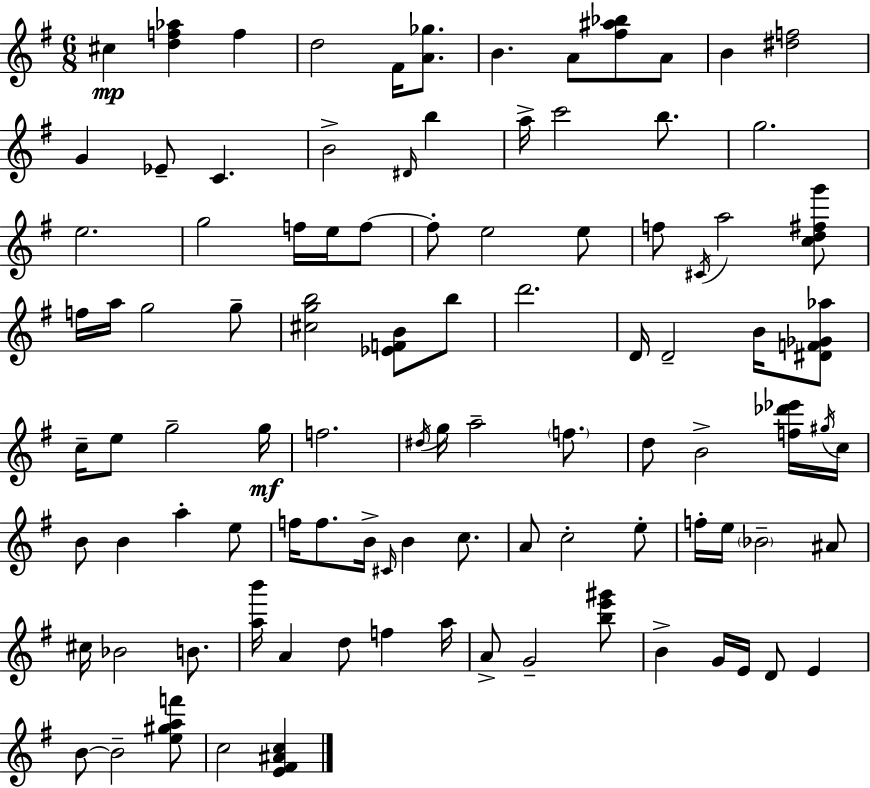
X:1
T:
M:6/8
L:1/8
K:G
!mp!^c2 [d=f_a]2 =f2 | d4 F/2 [A_g]3/2 | B3 A [f^a_b] =A | B2 [^d=f]4 |
G2 !tenuto!_E C3 | !accent!B4 {^D/2} b2 | !accent!a/2 c'4 b3/2 | g6 |
e6 | g4 =f/2 e/2 =f- | .=f e4 e | =f {/^C/2} a4 [=cd^fg'] |
=f/2 a/2 g4 !tenuto!g | [^cgb]4 [_E=FB] b | d'6 | D/2 !tenuto!D4 B/2 [^D=F_G_a] |
!tenuto!c/2 e !tenuto!g4 !mf!g/2 | =f6 | {/^d/2} g/2 !tenuto!a4 =f3/2 | d !accent!B4 [=f_d'_e']/2 {/^g/2} c/2 |
B B2 .a2 e | =f/2 =f3/2 !accent!B/2 {^C/2} B2 =c3/2 | A .c4 .e | .=f/2 e/2 !tenuto!_B4 ^A |
^c/2 _B4 =B3/2 | [ab']/2 A2 d =f2 a/2 | !accent!A !tenuto!G4 [be'^g'] | !accent!B2 G/2 E/2 D E2 |
B- !tenuto!B4 [e^ga=f'] | c4 [EF^Ac]2 |]